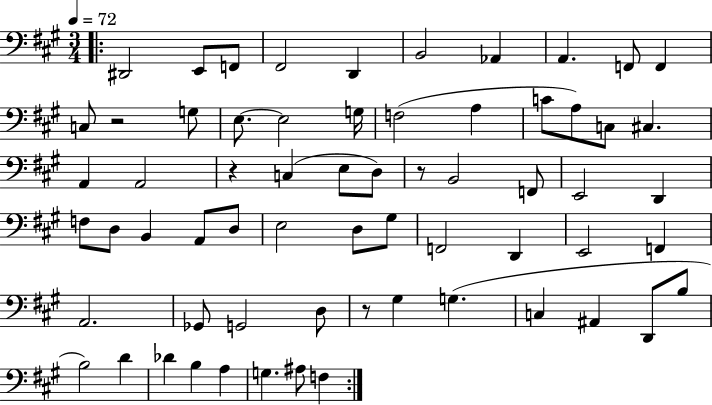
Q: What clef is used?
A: bass